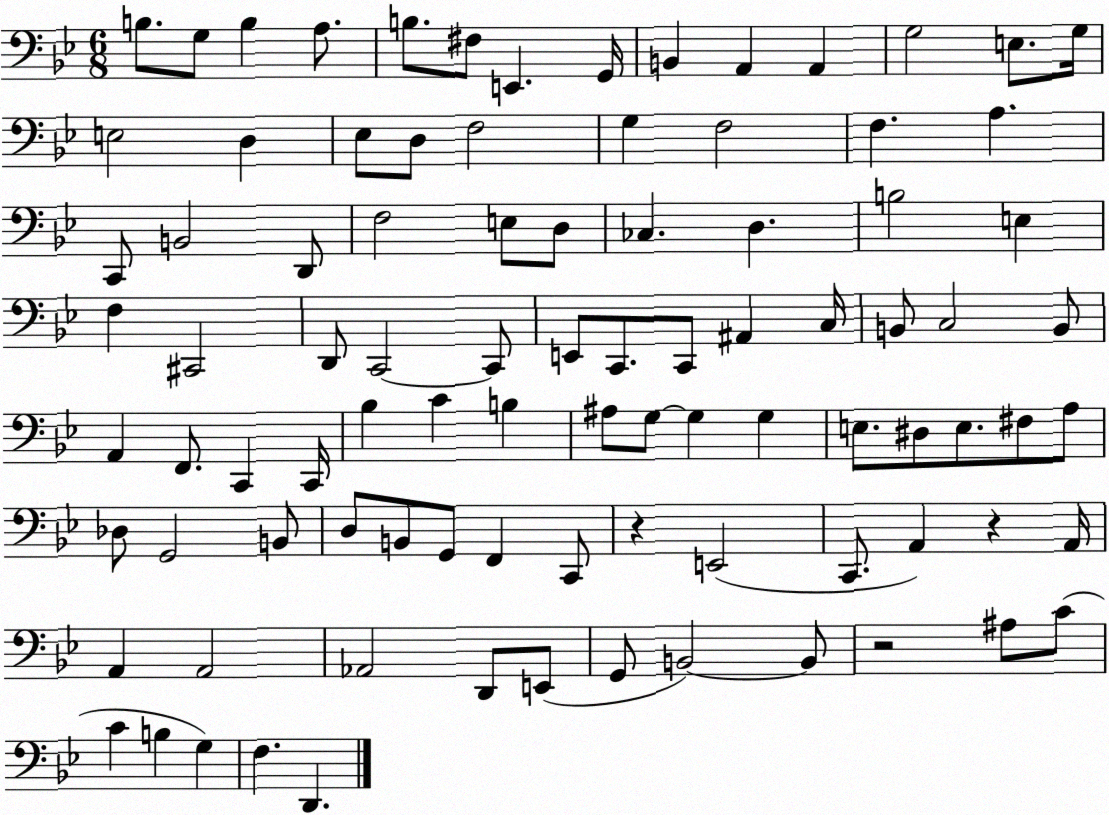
X:1
T:
M:6/8
L:1/8
K:Bb clef=bass
=B,3/2 G, =B,2 A,3/2 | =B,3/2 ^F, =E,,3 G,,/2 | =B,,2 A,,2 A,,2 | G,4 =E,3/2 G,/2 |
=E,4 D,2 | E, D, F,4 | G,2 F,4 | F,3 A,3 |
C,, =B,,4 D,, | F,4 =E, D, | _C,3 D,3 | =B,4 =E,2 |
F,2 ^C,,4 | D,, C,,4- C,, | =E,, C,,3/2 C,, ^A,,2 C,/2 | =B,, C,4 =B,, |
A,,2 F,,3/2 C,,2 C,,/2 | B,2 C2 =B,2 | ^A, G,- G,2 G,2 | =E,3/2 ^D, =E,3/2 ^F, A, |
_D, G,,4 =B,, | D, =B,, G,, F,,2 C,, | z2 (=E,,4 | C,,3/2 A,,2) z2 A,,/2 |
A,,2 A,,4 | _A,,4 D,, (=E,, | G,, =B,,4-) =B,, | z4 ^A, (C |
C2 =B,2 G,2) | F,3 D,,3 |]